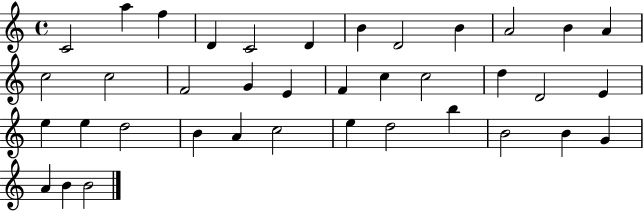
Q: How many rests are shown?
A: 0